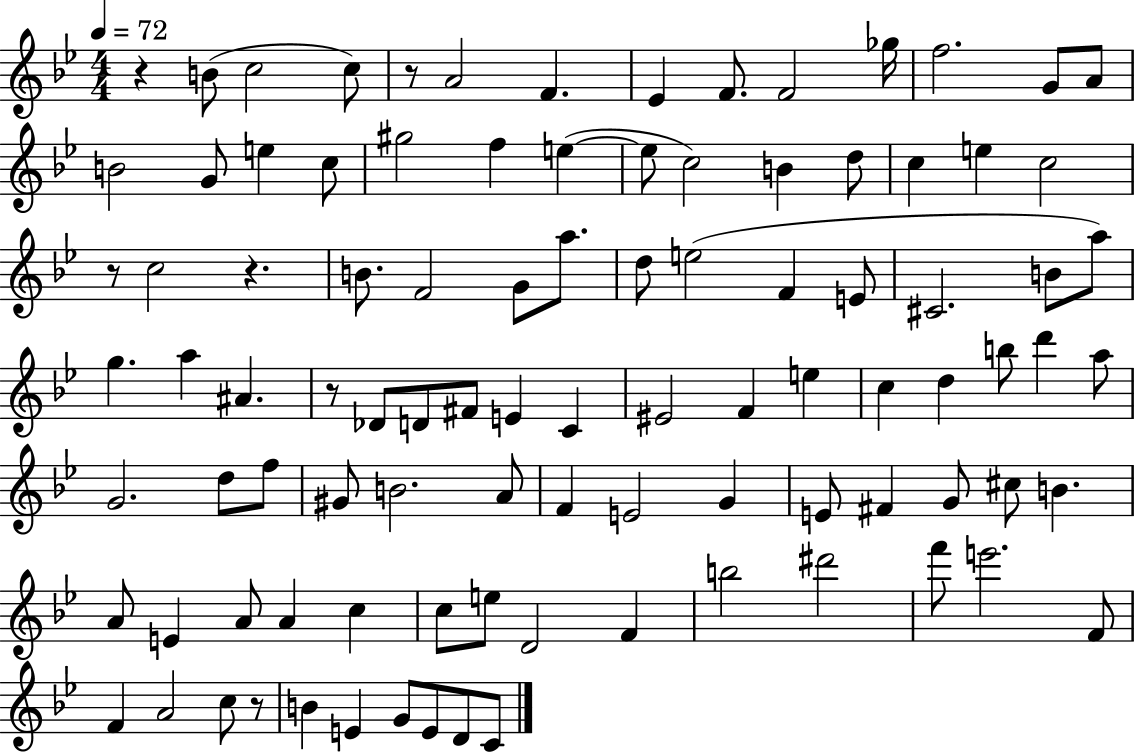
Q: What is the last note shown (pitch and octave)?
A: C4